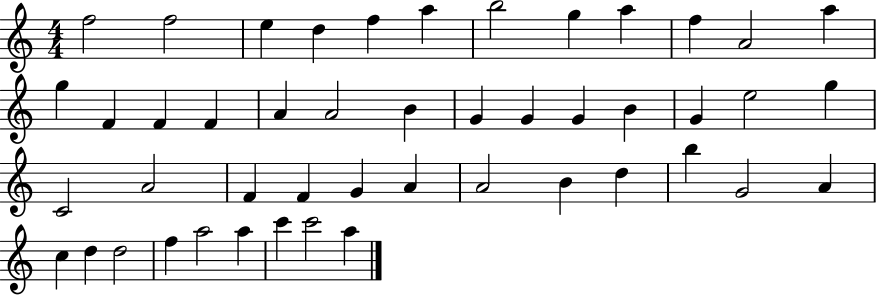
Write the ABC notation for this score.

X:1
T:
M:4/4
L:1/8
K:C
f4 f4 | e2 d2 f2 a2 | b4 g2 a2 | f2 A4 a2 |
g2 F2 F2 F2 | A2 A4 B2 | G2 G2 G2 B2 | G2 e4 g2 |
C4 A4 | F2 F2 G2 A2 | A4 B2 d2 | b2 G4 A2 |
c2 d2 d4 | f2 a4 a2 | c'2 c'4 a2 |]